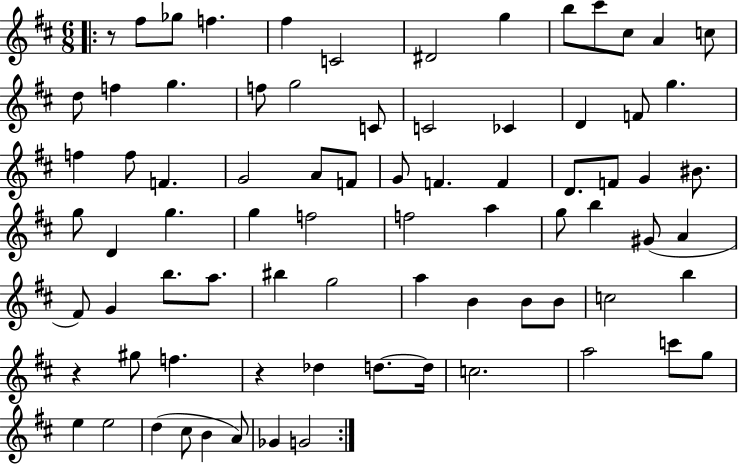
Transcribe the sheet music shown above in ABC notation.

X:1
T:
M:6/8
L:1/8
K:D
|: z f _g =f3 | f2 =C4 | ^D4 g2 | b c' c A2 =c |
d =f2 g3 | =f g4 =C | =C4 _C2 | D2 =F g3 |
=f2 =f =F3 | G4 A =F | G =F3 =F2 | D3/2 =F G2 ^B3/2 |
g D2 g3 | g2 =f4 | =f4 a2 | g b2 (^G A2 |
F) G2 b3/2 a3/2 | ^b2 g4 | a2 B2 B B | =c4 b2 |
z2 ^g =f3 | z2 _d2 =d3/2- =d/2 | =c6 | a4 =c' g |
e2 e4 | (d2 c B2 A) | _G2 =G4 :|